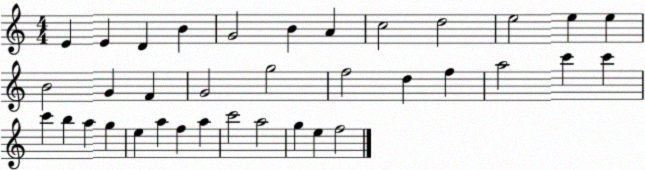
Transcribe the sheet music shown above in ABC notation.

X:1
T:
M:4/4
L:1/8
K:C
E2 E2 D2 B2 | G4 B2 A2 | c4 d4 | e4 e2 e2 |
B4 G2 F2 | G4 g4 | f4 d2 f2 | a4 c'2 c'2 |
c'2 b2 a2 g2 | e2 a2 f2 a2 | c'4 a4 | g2 e2 f4 |]